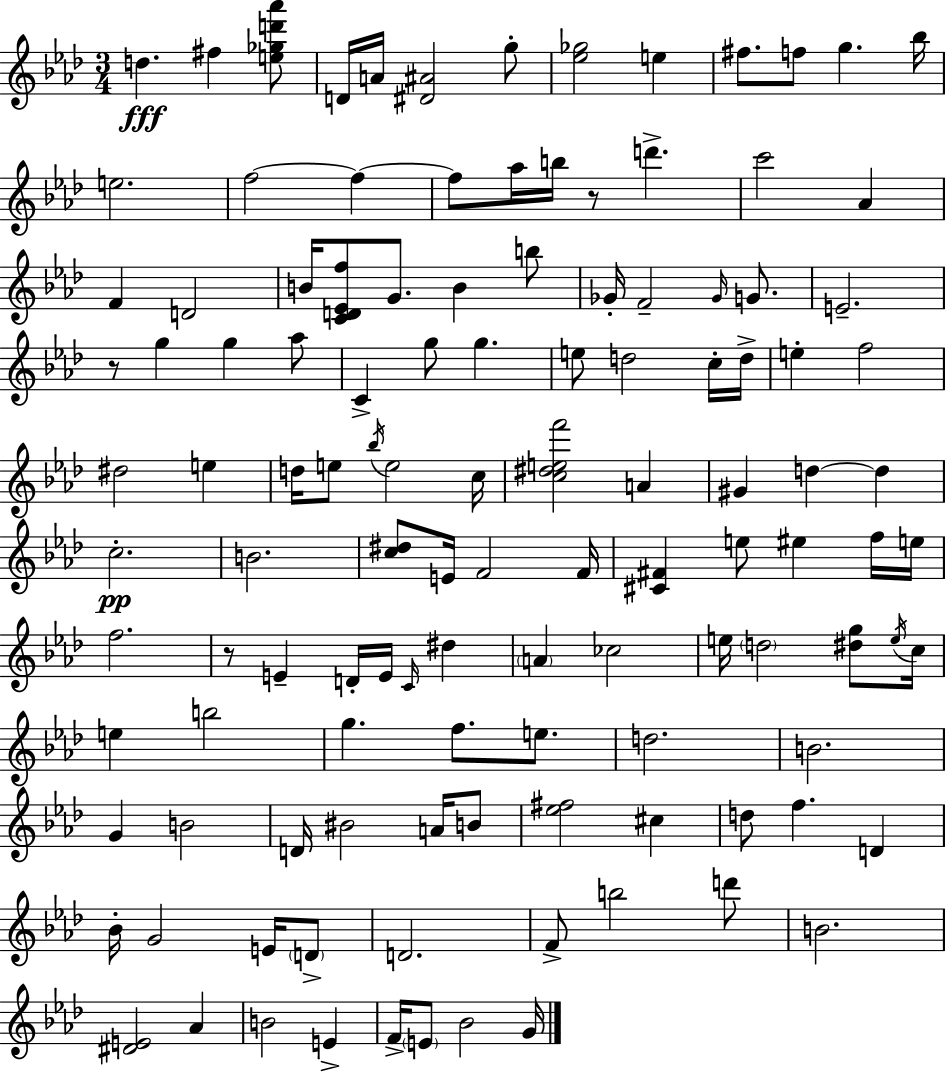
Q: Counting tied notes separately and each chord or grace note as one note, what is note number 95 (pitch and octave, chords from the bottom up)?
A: B4